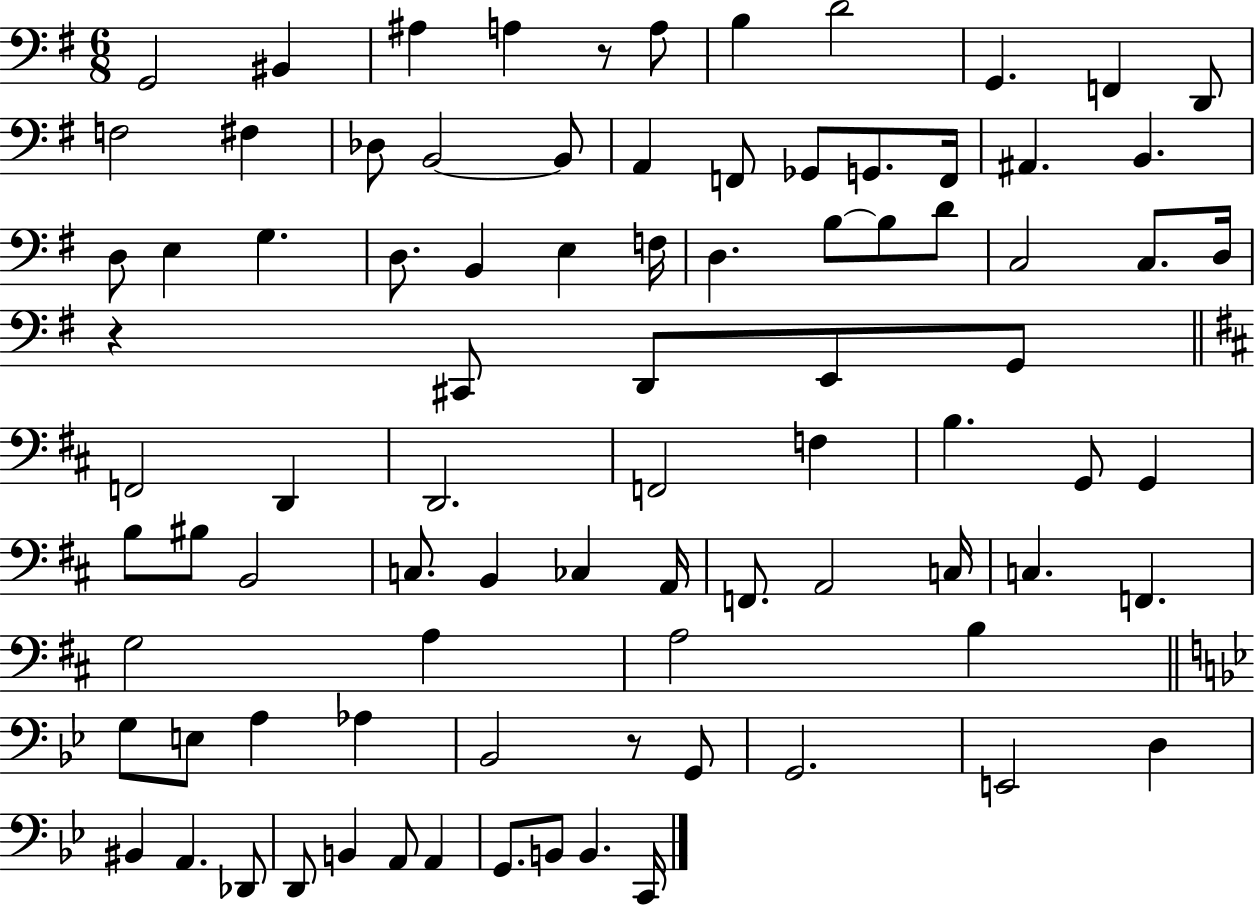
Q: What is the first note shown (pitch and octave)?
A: G2